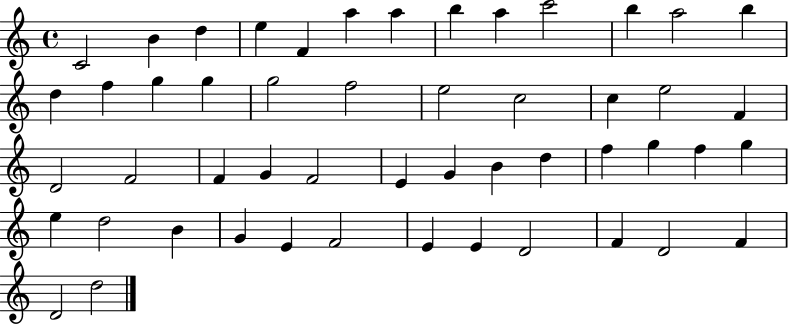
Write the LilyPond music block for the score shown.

{
  \clef treble
  \time 4/4
  \defaultTimeSignature
  \key c \major
  c'2 b'4 d''4 | e''4 f'4 a''4 a''4 | b''4 a''4 c'''2 | b''4 a''2 b''4 | \break d''4 f''4 g''4 g''4 | g''2 f''2 | e''2 c''2 | c''4 e''2 f'4 | \break d'2 f'2 | f'4 g'4 f'2 | e'4 g'4 b'4 d''4 | f''4 g''4 f''4 g''4 | \break e''4 d''2 b'4 | g'4 e'4 f'2 | e'4 e'4 d'2 | f'4 d'2 f'4 | \break d'2 d''2 | \bar "|."
}